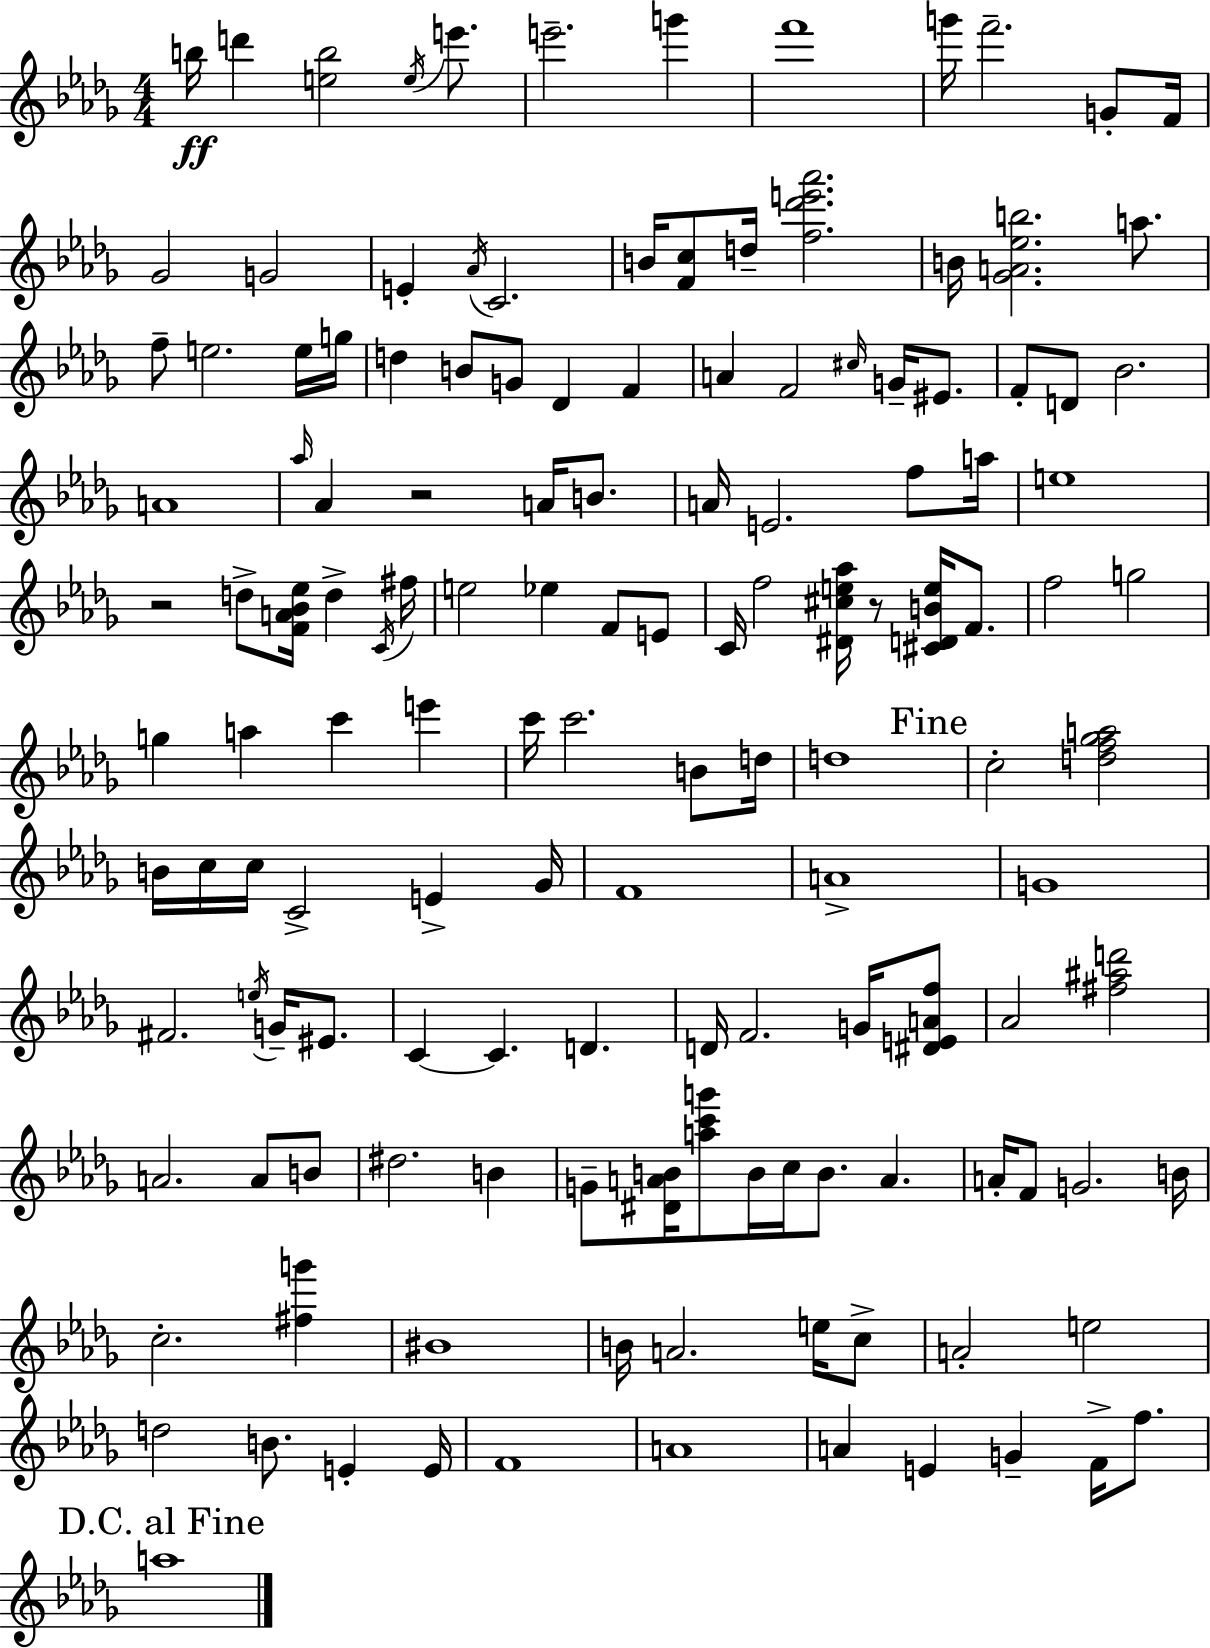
{
  \clef treble
  \numericTimeSignature
  \time 4/4
  \key bes \minor
  b''16\ff d'''4 <e'' b''>2 \acciaccatura { e''16 } e'''8. | e'''2.-- g'''4 | f'''1 | g'''16 f'''2.-- g'8-. f'16 | \break ges'2 g'2 | e'4-. \acciaccatura { aes'16 } c'2. | b'16 <f' c''>8 d''16-- <f'' des''' e''' aes'''>2. | b'16 <ges' a' ees'' b''>2. a''8. | \break f''8-- e''2. e''16 g''16 | d''4 b'8 g'8 des'4 f'4 | a'4 f'2 \grace { cis''16 } g'16-- eis'8. | f'8-. d'8 bes'2. | \break a'1 | \grace { aes''16 } aes'4 r2 a'16 b'8. | a'16 e'2. f''8 a''16 | e''1 | \break r2 d''8-> <f' a' bes' ees''>16 d''4-> \acciaccatura { c'16 } fis''16 | e''2 ees''4 f'8 e'8 | c'16 f''2 <dis' cis'' e'' aes''>16 r8 <cis' d' b' e''>16 f'8. | f''2 g''2 | \break g''4 a''4 c'''4 e'''4 | c'''16 c'''2. b'8 d''16 | d''1 | \once \override Score.RehearsalMark.break-visibility = #begin-of-line-invisible \once \override Score.RehearsalMark.self-alignment-X = #RIGHT \mark "Fine" c''2-. <d'' f'' ges'' a''>2 | \break b'16 c''16 c''16 c'2-> e'4-> ges'16 | f'1 | a'1-> | g'1 | \break fis'2. \acciaccatura { e''16 } g'16-- eis'8. | c'4~ c'4. d'4. | d'16 f'2. g'16 <dis' e' a' f''>8 | aes'2 <fis'' ais'' d'''>2 | \break a'2. a'8 b'8 | dis''2. b'4 | g'8-- <dis' a' b'>16 <a'' c''' g'''>8 b'16 c''16 b'8. a'4. | a'16-. f'8 g'2. b'16 | \break c''2.-. <fis'' g'''>4 | bis'1 | b'16 a'2. e''16 c''8-> | a'2-. e''2 | \break d''2 b'8. e'4-. e'16 | f'1 | a'1 | a'4 e'4 g'4-- f'16-> f''8. | \break a''1 | \once \override Score.RehearsalMark.break-visibility = #begin-of-line-invisible \once \override Score.RehearsalMark.self-alignment-X = #RIGHT \mark "D.C. al Fine" \bar "|."
}